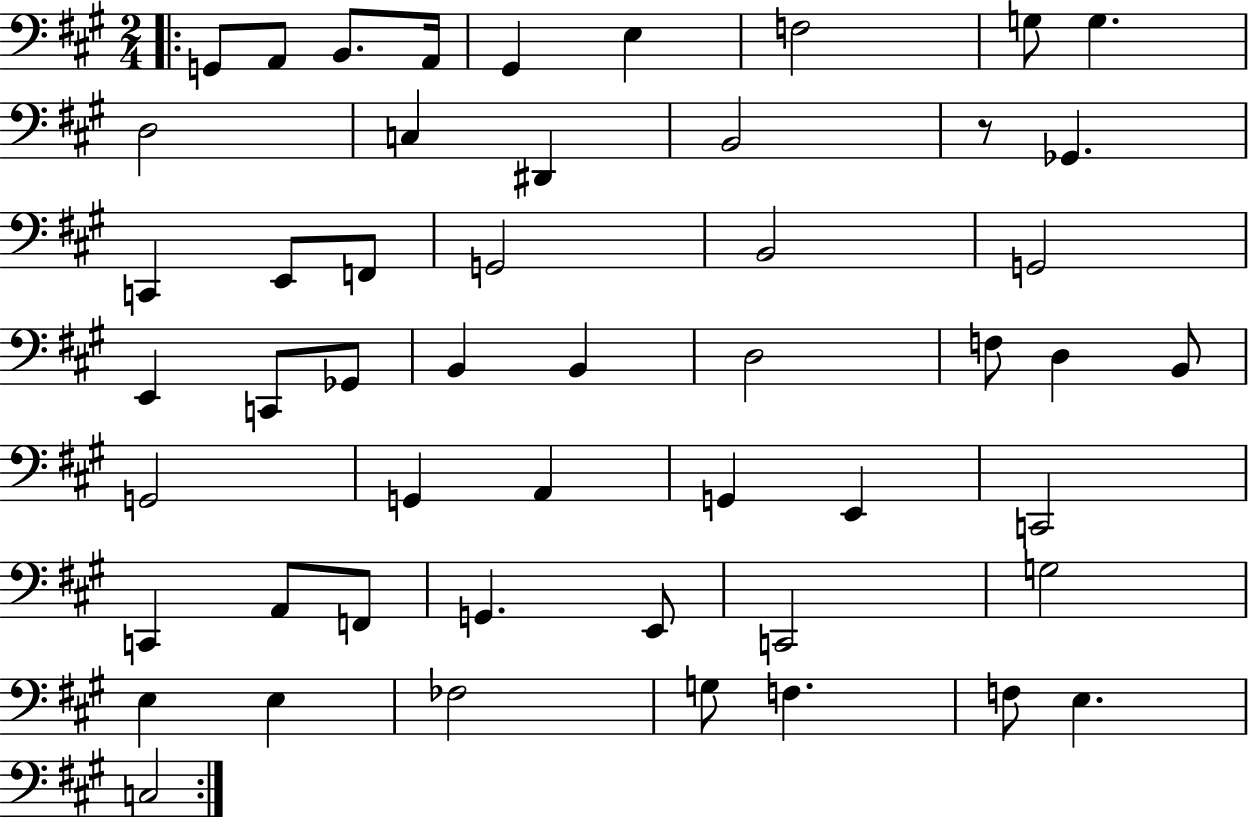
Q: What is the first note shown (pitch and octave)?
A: G2